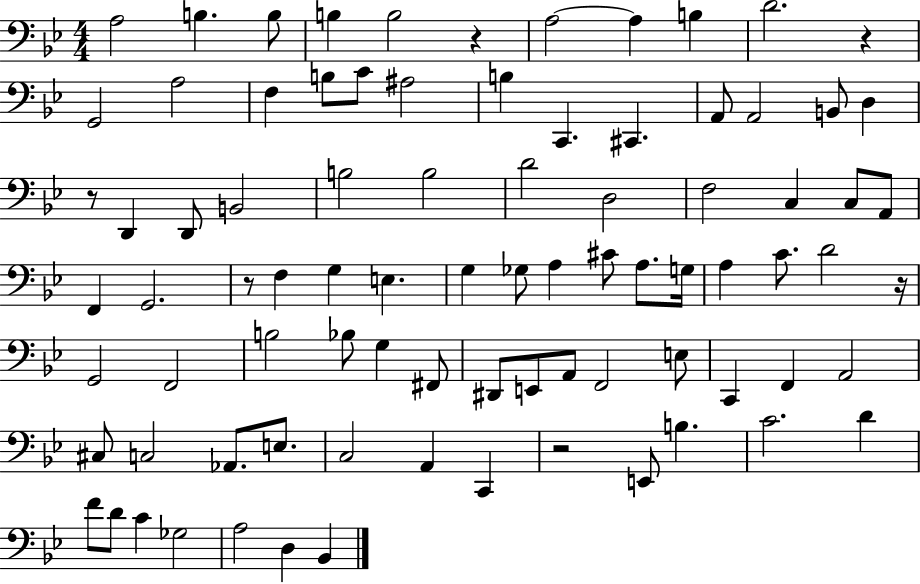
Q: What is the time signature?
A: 4/4